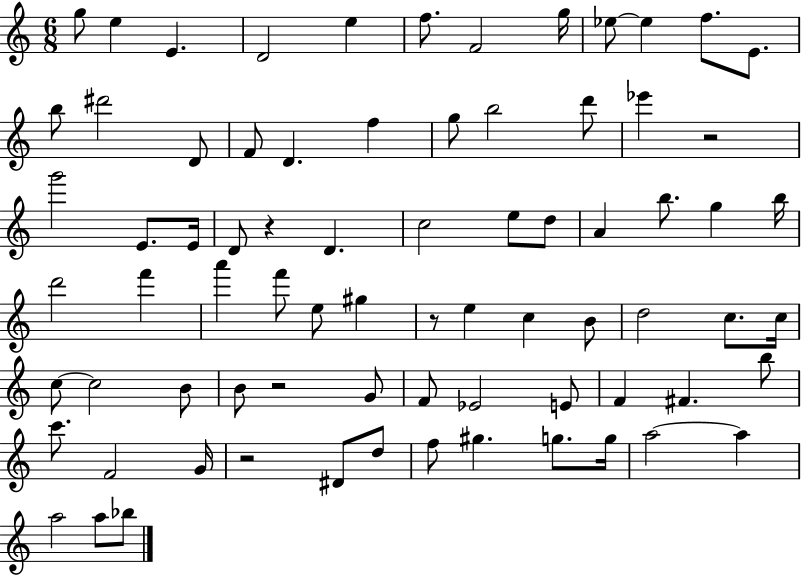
{
  \clef treble
  \numericTimeSignature
  \time 6/8
  \key c \major
  g''8 e''4 e'4. | d'2 e''4 | f''8. f'2 g''16 | ees''8~ ees''4 f''8. e'8. | \break b''8 dis'''2 d'8 | f'8 d'4. f''4 | g''8 b''2 d'''8 | ees'''4 r2 | \break g'''2 e'8. e'16 | d'8 r4 d'4. | c''2 e''8 d''8 | a'4 b''8. g''4 b''16 | \break d'''2 f'''4 | a'''4 f'''8 e''8 gis''4 | r8 e''4 c''4 b'8 | d''2 c''8. c''16 | \break c''8~ c''2 b'8 | b'8 r2 g'8 | f'8 ees'2 e'8 | f'4 fis'4. b''8 | \break c'''8. f'2 g'16 | r2 dis'8 d''8 | f''8 gis''4. g''8. g''16 | a''2~ a''4 | \break a''2 a''8 bes''8 | \bar "|."
}